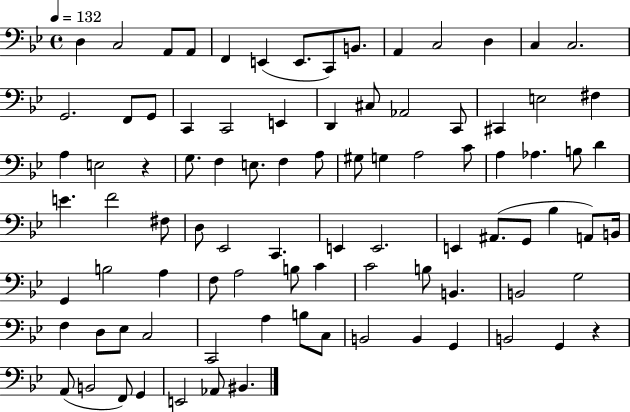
{
  \clef bass
  \time 4/4
  \defaultTimeSignature
  \key bes \major
  \tempo 4 = 132
  d4 c2 a,8 a,8 | f,4 e,4( e,8. c,8) b,8. | a,4 c2 d4 | c4 c2. | \break g,2. f,8 g,8 | c,4 c,2 e,4 | d,4 cis8 aes,2 c,8 | cis,4 e2 fis4 | \break a4 e2 r4 | g8. f4 e8. f4 a8 | gis8 g4 a2 c'8 | a4 aes4. b8 d'4 | \break e'4. f'2 fis8 | d8 ees,2 c,4. | e,4 e,2. | e,4 ais,8.( g,8 bes4 a,8) b,16 | \break g,4 b2 a4 | f8 a2 b8 c'4 | c'2 b8 b,4. | b,2 g2 | \break f4 d8 ees8 c2 | c,2 a4 b8 c8 | b,2 b,4 g,4 | b,2 g,4 r4 | \break a,8( b,2 f,8) g,4 | e,2 aes,8 bis,4. | \bar "|."
}